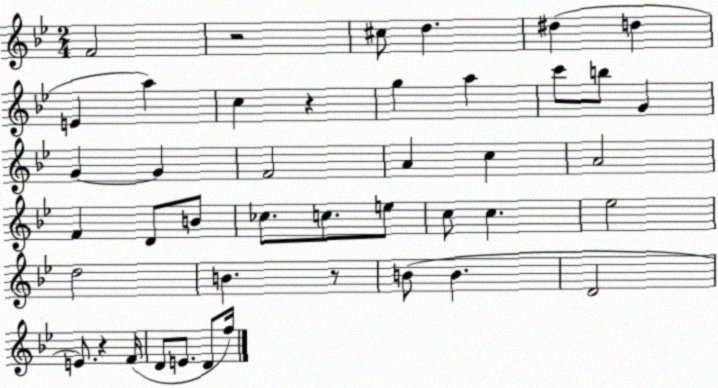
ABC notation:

X:1
T:
M:2/4
L:1/8
K:Bb
F4 | z4 | ^c d3 | (^d2 =d2 |
=E2 a2) | c2 z2 | g2 a2 | c' =b G2 |
G2- G2 | F4 | A2 c2 | A4 |
F2 D =B | _c3/2 =c3/2 =e | c c3 | e4 |
d4 | =B3 z | (=B =B3 | D4 |
=E3/2) z2 (F/2 | D =E3/2 D f/2) |]